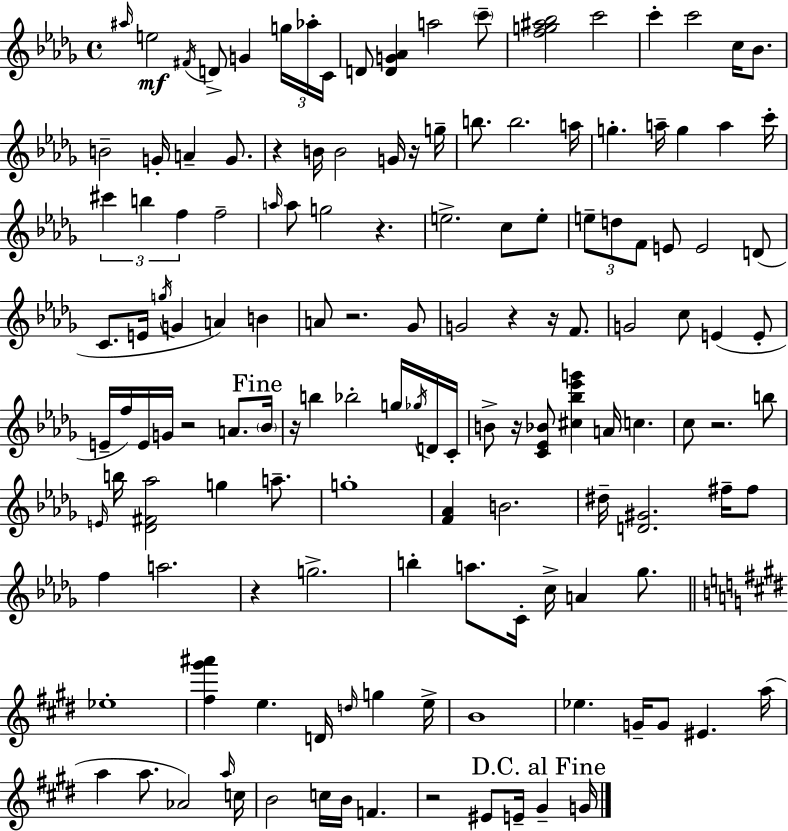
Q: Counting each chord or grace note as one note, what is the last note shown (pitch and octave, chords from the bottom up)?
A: G4